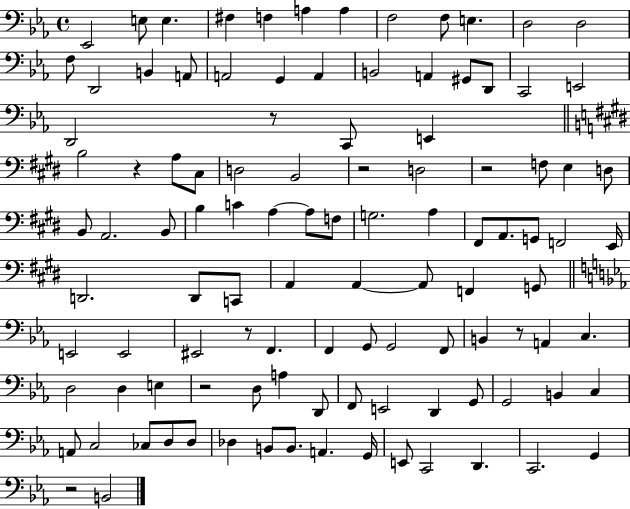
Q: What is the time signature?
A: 4/4